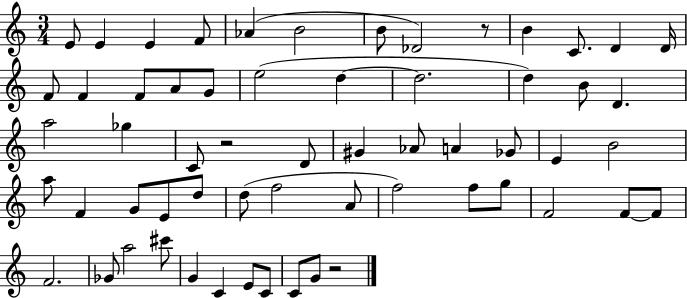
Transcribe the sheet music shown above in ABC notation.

X:1
T:
M:3/4
L:1/8
K:C
E E2 E2 F | (_A2 B4 | B _D4) z | B2 C3/2 D2 D/2 |
F F2 F A G | (e4 d2- | d6 | d2) B D3 |
a4 _g2 | C z4 D | ^G2 _A =A2 _G | E2 B4 |
a F2 G E d | (d f4 A | f4) f g | F4 F- F |
F6 | _G a4 ^c' | G2 C2 E C | C G z4 |]